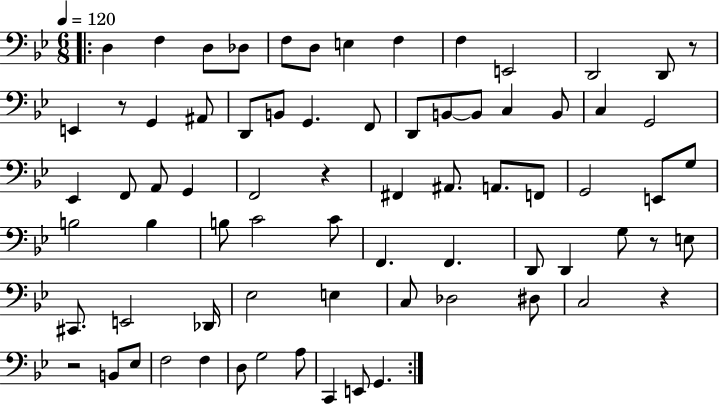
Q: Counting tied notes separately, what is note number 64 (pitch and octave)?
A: G3